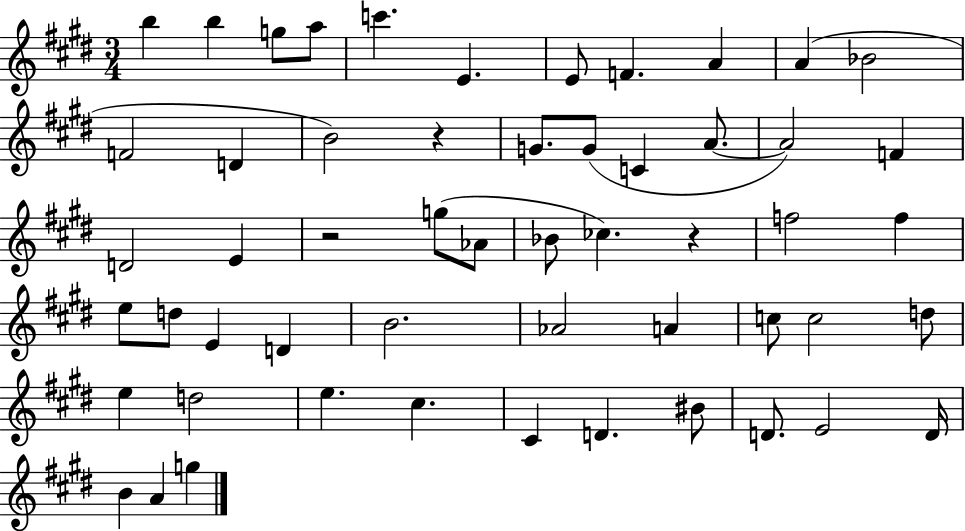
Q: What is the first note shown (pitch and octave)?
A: B5